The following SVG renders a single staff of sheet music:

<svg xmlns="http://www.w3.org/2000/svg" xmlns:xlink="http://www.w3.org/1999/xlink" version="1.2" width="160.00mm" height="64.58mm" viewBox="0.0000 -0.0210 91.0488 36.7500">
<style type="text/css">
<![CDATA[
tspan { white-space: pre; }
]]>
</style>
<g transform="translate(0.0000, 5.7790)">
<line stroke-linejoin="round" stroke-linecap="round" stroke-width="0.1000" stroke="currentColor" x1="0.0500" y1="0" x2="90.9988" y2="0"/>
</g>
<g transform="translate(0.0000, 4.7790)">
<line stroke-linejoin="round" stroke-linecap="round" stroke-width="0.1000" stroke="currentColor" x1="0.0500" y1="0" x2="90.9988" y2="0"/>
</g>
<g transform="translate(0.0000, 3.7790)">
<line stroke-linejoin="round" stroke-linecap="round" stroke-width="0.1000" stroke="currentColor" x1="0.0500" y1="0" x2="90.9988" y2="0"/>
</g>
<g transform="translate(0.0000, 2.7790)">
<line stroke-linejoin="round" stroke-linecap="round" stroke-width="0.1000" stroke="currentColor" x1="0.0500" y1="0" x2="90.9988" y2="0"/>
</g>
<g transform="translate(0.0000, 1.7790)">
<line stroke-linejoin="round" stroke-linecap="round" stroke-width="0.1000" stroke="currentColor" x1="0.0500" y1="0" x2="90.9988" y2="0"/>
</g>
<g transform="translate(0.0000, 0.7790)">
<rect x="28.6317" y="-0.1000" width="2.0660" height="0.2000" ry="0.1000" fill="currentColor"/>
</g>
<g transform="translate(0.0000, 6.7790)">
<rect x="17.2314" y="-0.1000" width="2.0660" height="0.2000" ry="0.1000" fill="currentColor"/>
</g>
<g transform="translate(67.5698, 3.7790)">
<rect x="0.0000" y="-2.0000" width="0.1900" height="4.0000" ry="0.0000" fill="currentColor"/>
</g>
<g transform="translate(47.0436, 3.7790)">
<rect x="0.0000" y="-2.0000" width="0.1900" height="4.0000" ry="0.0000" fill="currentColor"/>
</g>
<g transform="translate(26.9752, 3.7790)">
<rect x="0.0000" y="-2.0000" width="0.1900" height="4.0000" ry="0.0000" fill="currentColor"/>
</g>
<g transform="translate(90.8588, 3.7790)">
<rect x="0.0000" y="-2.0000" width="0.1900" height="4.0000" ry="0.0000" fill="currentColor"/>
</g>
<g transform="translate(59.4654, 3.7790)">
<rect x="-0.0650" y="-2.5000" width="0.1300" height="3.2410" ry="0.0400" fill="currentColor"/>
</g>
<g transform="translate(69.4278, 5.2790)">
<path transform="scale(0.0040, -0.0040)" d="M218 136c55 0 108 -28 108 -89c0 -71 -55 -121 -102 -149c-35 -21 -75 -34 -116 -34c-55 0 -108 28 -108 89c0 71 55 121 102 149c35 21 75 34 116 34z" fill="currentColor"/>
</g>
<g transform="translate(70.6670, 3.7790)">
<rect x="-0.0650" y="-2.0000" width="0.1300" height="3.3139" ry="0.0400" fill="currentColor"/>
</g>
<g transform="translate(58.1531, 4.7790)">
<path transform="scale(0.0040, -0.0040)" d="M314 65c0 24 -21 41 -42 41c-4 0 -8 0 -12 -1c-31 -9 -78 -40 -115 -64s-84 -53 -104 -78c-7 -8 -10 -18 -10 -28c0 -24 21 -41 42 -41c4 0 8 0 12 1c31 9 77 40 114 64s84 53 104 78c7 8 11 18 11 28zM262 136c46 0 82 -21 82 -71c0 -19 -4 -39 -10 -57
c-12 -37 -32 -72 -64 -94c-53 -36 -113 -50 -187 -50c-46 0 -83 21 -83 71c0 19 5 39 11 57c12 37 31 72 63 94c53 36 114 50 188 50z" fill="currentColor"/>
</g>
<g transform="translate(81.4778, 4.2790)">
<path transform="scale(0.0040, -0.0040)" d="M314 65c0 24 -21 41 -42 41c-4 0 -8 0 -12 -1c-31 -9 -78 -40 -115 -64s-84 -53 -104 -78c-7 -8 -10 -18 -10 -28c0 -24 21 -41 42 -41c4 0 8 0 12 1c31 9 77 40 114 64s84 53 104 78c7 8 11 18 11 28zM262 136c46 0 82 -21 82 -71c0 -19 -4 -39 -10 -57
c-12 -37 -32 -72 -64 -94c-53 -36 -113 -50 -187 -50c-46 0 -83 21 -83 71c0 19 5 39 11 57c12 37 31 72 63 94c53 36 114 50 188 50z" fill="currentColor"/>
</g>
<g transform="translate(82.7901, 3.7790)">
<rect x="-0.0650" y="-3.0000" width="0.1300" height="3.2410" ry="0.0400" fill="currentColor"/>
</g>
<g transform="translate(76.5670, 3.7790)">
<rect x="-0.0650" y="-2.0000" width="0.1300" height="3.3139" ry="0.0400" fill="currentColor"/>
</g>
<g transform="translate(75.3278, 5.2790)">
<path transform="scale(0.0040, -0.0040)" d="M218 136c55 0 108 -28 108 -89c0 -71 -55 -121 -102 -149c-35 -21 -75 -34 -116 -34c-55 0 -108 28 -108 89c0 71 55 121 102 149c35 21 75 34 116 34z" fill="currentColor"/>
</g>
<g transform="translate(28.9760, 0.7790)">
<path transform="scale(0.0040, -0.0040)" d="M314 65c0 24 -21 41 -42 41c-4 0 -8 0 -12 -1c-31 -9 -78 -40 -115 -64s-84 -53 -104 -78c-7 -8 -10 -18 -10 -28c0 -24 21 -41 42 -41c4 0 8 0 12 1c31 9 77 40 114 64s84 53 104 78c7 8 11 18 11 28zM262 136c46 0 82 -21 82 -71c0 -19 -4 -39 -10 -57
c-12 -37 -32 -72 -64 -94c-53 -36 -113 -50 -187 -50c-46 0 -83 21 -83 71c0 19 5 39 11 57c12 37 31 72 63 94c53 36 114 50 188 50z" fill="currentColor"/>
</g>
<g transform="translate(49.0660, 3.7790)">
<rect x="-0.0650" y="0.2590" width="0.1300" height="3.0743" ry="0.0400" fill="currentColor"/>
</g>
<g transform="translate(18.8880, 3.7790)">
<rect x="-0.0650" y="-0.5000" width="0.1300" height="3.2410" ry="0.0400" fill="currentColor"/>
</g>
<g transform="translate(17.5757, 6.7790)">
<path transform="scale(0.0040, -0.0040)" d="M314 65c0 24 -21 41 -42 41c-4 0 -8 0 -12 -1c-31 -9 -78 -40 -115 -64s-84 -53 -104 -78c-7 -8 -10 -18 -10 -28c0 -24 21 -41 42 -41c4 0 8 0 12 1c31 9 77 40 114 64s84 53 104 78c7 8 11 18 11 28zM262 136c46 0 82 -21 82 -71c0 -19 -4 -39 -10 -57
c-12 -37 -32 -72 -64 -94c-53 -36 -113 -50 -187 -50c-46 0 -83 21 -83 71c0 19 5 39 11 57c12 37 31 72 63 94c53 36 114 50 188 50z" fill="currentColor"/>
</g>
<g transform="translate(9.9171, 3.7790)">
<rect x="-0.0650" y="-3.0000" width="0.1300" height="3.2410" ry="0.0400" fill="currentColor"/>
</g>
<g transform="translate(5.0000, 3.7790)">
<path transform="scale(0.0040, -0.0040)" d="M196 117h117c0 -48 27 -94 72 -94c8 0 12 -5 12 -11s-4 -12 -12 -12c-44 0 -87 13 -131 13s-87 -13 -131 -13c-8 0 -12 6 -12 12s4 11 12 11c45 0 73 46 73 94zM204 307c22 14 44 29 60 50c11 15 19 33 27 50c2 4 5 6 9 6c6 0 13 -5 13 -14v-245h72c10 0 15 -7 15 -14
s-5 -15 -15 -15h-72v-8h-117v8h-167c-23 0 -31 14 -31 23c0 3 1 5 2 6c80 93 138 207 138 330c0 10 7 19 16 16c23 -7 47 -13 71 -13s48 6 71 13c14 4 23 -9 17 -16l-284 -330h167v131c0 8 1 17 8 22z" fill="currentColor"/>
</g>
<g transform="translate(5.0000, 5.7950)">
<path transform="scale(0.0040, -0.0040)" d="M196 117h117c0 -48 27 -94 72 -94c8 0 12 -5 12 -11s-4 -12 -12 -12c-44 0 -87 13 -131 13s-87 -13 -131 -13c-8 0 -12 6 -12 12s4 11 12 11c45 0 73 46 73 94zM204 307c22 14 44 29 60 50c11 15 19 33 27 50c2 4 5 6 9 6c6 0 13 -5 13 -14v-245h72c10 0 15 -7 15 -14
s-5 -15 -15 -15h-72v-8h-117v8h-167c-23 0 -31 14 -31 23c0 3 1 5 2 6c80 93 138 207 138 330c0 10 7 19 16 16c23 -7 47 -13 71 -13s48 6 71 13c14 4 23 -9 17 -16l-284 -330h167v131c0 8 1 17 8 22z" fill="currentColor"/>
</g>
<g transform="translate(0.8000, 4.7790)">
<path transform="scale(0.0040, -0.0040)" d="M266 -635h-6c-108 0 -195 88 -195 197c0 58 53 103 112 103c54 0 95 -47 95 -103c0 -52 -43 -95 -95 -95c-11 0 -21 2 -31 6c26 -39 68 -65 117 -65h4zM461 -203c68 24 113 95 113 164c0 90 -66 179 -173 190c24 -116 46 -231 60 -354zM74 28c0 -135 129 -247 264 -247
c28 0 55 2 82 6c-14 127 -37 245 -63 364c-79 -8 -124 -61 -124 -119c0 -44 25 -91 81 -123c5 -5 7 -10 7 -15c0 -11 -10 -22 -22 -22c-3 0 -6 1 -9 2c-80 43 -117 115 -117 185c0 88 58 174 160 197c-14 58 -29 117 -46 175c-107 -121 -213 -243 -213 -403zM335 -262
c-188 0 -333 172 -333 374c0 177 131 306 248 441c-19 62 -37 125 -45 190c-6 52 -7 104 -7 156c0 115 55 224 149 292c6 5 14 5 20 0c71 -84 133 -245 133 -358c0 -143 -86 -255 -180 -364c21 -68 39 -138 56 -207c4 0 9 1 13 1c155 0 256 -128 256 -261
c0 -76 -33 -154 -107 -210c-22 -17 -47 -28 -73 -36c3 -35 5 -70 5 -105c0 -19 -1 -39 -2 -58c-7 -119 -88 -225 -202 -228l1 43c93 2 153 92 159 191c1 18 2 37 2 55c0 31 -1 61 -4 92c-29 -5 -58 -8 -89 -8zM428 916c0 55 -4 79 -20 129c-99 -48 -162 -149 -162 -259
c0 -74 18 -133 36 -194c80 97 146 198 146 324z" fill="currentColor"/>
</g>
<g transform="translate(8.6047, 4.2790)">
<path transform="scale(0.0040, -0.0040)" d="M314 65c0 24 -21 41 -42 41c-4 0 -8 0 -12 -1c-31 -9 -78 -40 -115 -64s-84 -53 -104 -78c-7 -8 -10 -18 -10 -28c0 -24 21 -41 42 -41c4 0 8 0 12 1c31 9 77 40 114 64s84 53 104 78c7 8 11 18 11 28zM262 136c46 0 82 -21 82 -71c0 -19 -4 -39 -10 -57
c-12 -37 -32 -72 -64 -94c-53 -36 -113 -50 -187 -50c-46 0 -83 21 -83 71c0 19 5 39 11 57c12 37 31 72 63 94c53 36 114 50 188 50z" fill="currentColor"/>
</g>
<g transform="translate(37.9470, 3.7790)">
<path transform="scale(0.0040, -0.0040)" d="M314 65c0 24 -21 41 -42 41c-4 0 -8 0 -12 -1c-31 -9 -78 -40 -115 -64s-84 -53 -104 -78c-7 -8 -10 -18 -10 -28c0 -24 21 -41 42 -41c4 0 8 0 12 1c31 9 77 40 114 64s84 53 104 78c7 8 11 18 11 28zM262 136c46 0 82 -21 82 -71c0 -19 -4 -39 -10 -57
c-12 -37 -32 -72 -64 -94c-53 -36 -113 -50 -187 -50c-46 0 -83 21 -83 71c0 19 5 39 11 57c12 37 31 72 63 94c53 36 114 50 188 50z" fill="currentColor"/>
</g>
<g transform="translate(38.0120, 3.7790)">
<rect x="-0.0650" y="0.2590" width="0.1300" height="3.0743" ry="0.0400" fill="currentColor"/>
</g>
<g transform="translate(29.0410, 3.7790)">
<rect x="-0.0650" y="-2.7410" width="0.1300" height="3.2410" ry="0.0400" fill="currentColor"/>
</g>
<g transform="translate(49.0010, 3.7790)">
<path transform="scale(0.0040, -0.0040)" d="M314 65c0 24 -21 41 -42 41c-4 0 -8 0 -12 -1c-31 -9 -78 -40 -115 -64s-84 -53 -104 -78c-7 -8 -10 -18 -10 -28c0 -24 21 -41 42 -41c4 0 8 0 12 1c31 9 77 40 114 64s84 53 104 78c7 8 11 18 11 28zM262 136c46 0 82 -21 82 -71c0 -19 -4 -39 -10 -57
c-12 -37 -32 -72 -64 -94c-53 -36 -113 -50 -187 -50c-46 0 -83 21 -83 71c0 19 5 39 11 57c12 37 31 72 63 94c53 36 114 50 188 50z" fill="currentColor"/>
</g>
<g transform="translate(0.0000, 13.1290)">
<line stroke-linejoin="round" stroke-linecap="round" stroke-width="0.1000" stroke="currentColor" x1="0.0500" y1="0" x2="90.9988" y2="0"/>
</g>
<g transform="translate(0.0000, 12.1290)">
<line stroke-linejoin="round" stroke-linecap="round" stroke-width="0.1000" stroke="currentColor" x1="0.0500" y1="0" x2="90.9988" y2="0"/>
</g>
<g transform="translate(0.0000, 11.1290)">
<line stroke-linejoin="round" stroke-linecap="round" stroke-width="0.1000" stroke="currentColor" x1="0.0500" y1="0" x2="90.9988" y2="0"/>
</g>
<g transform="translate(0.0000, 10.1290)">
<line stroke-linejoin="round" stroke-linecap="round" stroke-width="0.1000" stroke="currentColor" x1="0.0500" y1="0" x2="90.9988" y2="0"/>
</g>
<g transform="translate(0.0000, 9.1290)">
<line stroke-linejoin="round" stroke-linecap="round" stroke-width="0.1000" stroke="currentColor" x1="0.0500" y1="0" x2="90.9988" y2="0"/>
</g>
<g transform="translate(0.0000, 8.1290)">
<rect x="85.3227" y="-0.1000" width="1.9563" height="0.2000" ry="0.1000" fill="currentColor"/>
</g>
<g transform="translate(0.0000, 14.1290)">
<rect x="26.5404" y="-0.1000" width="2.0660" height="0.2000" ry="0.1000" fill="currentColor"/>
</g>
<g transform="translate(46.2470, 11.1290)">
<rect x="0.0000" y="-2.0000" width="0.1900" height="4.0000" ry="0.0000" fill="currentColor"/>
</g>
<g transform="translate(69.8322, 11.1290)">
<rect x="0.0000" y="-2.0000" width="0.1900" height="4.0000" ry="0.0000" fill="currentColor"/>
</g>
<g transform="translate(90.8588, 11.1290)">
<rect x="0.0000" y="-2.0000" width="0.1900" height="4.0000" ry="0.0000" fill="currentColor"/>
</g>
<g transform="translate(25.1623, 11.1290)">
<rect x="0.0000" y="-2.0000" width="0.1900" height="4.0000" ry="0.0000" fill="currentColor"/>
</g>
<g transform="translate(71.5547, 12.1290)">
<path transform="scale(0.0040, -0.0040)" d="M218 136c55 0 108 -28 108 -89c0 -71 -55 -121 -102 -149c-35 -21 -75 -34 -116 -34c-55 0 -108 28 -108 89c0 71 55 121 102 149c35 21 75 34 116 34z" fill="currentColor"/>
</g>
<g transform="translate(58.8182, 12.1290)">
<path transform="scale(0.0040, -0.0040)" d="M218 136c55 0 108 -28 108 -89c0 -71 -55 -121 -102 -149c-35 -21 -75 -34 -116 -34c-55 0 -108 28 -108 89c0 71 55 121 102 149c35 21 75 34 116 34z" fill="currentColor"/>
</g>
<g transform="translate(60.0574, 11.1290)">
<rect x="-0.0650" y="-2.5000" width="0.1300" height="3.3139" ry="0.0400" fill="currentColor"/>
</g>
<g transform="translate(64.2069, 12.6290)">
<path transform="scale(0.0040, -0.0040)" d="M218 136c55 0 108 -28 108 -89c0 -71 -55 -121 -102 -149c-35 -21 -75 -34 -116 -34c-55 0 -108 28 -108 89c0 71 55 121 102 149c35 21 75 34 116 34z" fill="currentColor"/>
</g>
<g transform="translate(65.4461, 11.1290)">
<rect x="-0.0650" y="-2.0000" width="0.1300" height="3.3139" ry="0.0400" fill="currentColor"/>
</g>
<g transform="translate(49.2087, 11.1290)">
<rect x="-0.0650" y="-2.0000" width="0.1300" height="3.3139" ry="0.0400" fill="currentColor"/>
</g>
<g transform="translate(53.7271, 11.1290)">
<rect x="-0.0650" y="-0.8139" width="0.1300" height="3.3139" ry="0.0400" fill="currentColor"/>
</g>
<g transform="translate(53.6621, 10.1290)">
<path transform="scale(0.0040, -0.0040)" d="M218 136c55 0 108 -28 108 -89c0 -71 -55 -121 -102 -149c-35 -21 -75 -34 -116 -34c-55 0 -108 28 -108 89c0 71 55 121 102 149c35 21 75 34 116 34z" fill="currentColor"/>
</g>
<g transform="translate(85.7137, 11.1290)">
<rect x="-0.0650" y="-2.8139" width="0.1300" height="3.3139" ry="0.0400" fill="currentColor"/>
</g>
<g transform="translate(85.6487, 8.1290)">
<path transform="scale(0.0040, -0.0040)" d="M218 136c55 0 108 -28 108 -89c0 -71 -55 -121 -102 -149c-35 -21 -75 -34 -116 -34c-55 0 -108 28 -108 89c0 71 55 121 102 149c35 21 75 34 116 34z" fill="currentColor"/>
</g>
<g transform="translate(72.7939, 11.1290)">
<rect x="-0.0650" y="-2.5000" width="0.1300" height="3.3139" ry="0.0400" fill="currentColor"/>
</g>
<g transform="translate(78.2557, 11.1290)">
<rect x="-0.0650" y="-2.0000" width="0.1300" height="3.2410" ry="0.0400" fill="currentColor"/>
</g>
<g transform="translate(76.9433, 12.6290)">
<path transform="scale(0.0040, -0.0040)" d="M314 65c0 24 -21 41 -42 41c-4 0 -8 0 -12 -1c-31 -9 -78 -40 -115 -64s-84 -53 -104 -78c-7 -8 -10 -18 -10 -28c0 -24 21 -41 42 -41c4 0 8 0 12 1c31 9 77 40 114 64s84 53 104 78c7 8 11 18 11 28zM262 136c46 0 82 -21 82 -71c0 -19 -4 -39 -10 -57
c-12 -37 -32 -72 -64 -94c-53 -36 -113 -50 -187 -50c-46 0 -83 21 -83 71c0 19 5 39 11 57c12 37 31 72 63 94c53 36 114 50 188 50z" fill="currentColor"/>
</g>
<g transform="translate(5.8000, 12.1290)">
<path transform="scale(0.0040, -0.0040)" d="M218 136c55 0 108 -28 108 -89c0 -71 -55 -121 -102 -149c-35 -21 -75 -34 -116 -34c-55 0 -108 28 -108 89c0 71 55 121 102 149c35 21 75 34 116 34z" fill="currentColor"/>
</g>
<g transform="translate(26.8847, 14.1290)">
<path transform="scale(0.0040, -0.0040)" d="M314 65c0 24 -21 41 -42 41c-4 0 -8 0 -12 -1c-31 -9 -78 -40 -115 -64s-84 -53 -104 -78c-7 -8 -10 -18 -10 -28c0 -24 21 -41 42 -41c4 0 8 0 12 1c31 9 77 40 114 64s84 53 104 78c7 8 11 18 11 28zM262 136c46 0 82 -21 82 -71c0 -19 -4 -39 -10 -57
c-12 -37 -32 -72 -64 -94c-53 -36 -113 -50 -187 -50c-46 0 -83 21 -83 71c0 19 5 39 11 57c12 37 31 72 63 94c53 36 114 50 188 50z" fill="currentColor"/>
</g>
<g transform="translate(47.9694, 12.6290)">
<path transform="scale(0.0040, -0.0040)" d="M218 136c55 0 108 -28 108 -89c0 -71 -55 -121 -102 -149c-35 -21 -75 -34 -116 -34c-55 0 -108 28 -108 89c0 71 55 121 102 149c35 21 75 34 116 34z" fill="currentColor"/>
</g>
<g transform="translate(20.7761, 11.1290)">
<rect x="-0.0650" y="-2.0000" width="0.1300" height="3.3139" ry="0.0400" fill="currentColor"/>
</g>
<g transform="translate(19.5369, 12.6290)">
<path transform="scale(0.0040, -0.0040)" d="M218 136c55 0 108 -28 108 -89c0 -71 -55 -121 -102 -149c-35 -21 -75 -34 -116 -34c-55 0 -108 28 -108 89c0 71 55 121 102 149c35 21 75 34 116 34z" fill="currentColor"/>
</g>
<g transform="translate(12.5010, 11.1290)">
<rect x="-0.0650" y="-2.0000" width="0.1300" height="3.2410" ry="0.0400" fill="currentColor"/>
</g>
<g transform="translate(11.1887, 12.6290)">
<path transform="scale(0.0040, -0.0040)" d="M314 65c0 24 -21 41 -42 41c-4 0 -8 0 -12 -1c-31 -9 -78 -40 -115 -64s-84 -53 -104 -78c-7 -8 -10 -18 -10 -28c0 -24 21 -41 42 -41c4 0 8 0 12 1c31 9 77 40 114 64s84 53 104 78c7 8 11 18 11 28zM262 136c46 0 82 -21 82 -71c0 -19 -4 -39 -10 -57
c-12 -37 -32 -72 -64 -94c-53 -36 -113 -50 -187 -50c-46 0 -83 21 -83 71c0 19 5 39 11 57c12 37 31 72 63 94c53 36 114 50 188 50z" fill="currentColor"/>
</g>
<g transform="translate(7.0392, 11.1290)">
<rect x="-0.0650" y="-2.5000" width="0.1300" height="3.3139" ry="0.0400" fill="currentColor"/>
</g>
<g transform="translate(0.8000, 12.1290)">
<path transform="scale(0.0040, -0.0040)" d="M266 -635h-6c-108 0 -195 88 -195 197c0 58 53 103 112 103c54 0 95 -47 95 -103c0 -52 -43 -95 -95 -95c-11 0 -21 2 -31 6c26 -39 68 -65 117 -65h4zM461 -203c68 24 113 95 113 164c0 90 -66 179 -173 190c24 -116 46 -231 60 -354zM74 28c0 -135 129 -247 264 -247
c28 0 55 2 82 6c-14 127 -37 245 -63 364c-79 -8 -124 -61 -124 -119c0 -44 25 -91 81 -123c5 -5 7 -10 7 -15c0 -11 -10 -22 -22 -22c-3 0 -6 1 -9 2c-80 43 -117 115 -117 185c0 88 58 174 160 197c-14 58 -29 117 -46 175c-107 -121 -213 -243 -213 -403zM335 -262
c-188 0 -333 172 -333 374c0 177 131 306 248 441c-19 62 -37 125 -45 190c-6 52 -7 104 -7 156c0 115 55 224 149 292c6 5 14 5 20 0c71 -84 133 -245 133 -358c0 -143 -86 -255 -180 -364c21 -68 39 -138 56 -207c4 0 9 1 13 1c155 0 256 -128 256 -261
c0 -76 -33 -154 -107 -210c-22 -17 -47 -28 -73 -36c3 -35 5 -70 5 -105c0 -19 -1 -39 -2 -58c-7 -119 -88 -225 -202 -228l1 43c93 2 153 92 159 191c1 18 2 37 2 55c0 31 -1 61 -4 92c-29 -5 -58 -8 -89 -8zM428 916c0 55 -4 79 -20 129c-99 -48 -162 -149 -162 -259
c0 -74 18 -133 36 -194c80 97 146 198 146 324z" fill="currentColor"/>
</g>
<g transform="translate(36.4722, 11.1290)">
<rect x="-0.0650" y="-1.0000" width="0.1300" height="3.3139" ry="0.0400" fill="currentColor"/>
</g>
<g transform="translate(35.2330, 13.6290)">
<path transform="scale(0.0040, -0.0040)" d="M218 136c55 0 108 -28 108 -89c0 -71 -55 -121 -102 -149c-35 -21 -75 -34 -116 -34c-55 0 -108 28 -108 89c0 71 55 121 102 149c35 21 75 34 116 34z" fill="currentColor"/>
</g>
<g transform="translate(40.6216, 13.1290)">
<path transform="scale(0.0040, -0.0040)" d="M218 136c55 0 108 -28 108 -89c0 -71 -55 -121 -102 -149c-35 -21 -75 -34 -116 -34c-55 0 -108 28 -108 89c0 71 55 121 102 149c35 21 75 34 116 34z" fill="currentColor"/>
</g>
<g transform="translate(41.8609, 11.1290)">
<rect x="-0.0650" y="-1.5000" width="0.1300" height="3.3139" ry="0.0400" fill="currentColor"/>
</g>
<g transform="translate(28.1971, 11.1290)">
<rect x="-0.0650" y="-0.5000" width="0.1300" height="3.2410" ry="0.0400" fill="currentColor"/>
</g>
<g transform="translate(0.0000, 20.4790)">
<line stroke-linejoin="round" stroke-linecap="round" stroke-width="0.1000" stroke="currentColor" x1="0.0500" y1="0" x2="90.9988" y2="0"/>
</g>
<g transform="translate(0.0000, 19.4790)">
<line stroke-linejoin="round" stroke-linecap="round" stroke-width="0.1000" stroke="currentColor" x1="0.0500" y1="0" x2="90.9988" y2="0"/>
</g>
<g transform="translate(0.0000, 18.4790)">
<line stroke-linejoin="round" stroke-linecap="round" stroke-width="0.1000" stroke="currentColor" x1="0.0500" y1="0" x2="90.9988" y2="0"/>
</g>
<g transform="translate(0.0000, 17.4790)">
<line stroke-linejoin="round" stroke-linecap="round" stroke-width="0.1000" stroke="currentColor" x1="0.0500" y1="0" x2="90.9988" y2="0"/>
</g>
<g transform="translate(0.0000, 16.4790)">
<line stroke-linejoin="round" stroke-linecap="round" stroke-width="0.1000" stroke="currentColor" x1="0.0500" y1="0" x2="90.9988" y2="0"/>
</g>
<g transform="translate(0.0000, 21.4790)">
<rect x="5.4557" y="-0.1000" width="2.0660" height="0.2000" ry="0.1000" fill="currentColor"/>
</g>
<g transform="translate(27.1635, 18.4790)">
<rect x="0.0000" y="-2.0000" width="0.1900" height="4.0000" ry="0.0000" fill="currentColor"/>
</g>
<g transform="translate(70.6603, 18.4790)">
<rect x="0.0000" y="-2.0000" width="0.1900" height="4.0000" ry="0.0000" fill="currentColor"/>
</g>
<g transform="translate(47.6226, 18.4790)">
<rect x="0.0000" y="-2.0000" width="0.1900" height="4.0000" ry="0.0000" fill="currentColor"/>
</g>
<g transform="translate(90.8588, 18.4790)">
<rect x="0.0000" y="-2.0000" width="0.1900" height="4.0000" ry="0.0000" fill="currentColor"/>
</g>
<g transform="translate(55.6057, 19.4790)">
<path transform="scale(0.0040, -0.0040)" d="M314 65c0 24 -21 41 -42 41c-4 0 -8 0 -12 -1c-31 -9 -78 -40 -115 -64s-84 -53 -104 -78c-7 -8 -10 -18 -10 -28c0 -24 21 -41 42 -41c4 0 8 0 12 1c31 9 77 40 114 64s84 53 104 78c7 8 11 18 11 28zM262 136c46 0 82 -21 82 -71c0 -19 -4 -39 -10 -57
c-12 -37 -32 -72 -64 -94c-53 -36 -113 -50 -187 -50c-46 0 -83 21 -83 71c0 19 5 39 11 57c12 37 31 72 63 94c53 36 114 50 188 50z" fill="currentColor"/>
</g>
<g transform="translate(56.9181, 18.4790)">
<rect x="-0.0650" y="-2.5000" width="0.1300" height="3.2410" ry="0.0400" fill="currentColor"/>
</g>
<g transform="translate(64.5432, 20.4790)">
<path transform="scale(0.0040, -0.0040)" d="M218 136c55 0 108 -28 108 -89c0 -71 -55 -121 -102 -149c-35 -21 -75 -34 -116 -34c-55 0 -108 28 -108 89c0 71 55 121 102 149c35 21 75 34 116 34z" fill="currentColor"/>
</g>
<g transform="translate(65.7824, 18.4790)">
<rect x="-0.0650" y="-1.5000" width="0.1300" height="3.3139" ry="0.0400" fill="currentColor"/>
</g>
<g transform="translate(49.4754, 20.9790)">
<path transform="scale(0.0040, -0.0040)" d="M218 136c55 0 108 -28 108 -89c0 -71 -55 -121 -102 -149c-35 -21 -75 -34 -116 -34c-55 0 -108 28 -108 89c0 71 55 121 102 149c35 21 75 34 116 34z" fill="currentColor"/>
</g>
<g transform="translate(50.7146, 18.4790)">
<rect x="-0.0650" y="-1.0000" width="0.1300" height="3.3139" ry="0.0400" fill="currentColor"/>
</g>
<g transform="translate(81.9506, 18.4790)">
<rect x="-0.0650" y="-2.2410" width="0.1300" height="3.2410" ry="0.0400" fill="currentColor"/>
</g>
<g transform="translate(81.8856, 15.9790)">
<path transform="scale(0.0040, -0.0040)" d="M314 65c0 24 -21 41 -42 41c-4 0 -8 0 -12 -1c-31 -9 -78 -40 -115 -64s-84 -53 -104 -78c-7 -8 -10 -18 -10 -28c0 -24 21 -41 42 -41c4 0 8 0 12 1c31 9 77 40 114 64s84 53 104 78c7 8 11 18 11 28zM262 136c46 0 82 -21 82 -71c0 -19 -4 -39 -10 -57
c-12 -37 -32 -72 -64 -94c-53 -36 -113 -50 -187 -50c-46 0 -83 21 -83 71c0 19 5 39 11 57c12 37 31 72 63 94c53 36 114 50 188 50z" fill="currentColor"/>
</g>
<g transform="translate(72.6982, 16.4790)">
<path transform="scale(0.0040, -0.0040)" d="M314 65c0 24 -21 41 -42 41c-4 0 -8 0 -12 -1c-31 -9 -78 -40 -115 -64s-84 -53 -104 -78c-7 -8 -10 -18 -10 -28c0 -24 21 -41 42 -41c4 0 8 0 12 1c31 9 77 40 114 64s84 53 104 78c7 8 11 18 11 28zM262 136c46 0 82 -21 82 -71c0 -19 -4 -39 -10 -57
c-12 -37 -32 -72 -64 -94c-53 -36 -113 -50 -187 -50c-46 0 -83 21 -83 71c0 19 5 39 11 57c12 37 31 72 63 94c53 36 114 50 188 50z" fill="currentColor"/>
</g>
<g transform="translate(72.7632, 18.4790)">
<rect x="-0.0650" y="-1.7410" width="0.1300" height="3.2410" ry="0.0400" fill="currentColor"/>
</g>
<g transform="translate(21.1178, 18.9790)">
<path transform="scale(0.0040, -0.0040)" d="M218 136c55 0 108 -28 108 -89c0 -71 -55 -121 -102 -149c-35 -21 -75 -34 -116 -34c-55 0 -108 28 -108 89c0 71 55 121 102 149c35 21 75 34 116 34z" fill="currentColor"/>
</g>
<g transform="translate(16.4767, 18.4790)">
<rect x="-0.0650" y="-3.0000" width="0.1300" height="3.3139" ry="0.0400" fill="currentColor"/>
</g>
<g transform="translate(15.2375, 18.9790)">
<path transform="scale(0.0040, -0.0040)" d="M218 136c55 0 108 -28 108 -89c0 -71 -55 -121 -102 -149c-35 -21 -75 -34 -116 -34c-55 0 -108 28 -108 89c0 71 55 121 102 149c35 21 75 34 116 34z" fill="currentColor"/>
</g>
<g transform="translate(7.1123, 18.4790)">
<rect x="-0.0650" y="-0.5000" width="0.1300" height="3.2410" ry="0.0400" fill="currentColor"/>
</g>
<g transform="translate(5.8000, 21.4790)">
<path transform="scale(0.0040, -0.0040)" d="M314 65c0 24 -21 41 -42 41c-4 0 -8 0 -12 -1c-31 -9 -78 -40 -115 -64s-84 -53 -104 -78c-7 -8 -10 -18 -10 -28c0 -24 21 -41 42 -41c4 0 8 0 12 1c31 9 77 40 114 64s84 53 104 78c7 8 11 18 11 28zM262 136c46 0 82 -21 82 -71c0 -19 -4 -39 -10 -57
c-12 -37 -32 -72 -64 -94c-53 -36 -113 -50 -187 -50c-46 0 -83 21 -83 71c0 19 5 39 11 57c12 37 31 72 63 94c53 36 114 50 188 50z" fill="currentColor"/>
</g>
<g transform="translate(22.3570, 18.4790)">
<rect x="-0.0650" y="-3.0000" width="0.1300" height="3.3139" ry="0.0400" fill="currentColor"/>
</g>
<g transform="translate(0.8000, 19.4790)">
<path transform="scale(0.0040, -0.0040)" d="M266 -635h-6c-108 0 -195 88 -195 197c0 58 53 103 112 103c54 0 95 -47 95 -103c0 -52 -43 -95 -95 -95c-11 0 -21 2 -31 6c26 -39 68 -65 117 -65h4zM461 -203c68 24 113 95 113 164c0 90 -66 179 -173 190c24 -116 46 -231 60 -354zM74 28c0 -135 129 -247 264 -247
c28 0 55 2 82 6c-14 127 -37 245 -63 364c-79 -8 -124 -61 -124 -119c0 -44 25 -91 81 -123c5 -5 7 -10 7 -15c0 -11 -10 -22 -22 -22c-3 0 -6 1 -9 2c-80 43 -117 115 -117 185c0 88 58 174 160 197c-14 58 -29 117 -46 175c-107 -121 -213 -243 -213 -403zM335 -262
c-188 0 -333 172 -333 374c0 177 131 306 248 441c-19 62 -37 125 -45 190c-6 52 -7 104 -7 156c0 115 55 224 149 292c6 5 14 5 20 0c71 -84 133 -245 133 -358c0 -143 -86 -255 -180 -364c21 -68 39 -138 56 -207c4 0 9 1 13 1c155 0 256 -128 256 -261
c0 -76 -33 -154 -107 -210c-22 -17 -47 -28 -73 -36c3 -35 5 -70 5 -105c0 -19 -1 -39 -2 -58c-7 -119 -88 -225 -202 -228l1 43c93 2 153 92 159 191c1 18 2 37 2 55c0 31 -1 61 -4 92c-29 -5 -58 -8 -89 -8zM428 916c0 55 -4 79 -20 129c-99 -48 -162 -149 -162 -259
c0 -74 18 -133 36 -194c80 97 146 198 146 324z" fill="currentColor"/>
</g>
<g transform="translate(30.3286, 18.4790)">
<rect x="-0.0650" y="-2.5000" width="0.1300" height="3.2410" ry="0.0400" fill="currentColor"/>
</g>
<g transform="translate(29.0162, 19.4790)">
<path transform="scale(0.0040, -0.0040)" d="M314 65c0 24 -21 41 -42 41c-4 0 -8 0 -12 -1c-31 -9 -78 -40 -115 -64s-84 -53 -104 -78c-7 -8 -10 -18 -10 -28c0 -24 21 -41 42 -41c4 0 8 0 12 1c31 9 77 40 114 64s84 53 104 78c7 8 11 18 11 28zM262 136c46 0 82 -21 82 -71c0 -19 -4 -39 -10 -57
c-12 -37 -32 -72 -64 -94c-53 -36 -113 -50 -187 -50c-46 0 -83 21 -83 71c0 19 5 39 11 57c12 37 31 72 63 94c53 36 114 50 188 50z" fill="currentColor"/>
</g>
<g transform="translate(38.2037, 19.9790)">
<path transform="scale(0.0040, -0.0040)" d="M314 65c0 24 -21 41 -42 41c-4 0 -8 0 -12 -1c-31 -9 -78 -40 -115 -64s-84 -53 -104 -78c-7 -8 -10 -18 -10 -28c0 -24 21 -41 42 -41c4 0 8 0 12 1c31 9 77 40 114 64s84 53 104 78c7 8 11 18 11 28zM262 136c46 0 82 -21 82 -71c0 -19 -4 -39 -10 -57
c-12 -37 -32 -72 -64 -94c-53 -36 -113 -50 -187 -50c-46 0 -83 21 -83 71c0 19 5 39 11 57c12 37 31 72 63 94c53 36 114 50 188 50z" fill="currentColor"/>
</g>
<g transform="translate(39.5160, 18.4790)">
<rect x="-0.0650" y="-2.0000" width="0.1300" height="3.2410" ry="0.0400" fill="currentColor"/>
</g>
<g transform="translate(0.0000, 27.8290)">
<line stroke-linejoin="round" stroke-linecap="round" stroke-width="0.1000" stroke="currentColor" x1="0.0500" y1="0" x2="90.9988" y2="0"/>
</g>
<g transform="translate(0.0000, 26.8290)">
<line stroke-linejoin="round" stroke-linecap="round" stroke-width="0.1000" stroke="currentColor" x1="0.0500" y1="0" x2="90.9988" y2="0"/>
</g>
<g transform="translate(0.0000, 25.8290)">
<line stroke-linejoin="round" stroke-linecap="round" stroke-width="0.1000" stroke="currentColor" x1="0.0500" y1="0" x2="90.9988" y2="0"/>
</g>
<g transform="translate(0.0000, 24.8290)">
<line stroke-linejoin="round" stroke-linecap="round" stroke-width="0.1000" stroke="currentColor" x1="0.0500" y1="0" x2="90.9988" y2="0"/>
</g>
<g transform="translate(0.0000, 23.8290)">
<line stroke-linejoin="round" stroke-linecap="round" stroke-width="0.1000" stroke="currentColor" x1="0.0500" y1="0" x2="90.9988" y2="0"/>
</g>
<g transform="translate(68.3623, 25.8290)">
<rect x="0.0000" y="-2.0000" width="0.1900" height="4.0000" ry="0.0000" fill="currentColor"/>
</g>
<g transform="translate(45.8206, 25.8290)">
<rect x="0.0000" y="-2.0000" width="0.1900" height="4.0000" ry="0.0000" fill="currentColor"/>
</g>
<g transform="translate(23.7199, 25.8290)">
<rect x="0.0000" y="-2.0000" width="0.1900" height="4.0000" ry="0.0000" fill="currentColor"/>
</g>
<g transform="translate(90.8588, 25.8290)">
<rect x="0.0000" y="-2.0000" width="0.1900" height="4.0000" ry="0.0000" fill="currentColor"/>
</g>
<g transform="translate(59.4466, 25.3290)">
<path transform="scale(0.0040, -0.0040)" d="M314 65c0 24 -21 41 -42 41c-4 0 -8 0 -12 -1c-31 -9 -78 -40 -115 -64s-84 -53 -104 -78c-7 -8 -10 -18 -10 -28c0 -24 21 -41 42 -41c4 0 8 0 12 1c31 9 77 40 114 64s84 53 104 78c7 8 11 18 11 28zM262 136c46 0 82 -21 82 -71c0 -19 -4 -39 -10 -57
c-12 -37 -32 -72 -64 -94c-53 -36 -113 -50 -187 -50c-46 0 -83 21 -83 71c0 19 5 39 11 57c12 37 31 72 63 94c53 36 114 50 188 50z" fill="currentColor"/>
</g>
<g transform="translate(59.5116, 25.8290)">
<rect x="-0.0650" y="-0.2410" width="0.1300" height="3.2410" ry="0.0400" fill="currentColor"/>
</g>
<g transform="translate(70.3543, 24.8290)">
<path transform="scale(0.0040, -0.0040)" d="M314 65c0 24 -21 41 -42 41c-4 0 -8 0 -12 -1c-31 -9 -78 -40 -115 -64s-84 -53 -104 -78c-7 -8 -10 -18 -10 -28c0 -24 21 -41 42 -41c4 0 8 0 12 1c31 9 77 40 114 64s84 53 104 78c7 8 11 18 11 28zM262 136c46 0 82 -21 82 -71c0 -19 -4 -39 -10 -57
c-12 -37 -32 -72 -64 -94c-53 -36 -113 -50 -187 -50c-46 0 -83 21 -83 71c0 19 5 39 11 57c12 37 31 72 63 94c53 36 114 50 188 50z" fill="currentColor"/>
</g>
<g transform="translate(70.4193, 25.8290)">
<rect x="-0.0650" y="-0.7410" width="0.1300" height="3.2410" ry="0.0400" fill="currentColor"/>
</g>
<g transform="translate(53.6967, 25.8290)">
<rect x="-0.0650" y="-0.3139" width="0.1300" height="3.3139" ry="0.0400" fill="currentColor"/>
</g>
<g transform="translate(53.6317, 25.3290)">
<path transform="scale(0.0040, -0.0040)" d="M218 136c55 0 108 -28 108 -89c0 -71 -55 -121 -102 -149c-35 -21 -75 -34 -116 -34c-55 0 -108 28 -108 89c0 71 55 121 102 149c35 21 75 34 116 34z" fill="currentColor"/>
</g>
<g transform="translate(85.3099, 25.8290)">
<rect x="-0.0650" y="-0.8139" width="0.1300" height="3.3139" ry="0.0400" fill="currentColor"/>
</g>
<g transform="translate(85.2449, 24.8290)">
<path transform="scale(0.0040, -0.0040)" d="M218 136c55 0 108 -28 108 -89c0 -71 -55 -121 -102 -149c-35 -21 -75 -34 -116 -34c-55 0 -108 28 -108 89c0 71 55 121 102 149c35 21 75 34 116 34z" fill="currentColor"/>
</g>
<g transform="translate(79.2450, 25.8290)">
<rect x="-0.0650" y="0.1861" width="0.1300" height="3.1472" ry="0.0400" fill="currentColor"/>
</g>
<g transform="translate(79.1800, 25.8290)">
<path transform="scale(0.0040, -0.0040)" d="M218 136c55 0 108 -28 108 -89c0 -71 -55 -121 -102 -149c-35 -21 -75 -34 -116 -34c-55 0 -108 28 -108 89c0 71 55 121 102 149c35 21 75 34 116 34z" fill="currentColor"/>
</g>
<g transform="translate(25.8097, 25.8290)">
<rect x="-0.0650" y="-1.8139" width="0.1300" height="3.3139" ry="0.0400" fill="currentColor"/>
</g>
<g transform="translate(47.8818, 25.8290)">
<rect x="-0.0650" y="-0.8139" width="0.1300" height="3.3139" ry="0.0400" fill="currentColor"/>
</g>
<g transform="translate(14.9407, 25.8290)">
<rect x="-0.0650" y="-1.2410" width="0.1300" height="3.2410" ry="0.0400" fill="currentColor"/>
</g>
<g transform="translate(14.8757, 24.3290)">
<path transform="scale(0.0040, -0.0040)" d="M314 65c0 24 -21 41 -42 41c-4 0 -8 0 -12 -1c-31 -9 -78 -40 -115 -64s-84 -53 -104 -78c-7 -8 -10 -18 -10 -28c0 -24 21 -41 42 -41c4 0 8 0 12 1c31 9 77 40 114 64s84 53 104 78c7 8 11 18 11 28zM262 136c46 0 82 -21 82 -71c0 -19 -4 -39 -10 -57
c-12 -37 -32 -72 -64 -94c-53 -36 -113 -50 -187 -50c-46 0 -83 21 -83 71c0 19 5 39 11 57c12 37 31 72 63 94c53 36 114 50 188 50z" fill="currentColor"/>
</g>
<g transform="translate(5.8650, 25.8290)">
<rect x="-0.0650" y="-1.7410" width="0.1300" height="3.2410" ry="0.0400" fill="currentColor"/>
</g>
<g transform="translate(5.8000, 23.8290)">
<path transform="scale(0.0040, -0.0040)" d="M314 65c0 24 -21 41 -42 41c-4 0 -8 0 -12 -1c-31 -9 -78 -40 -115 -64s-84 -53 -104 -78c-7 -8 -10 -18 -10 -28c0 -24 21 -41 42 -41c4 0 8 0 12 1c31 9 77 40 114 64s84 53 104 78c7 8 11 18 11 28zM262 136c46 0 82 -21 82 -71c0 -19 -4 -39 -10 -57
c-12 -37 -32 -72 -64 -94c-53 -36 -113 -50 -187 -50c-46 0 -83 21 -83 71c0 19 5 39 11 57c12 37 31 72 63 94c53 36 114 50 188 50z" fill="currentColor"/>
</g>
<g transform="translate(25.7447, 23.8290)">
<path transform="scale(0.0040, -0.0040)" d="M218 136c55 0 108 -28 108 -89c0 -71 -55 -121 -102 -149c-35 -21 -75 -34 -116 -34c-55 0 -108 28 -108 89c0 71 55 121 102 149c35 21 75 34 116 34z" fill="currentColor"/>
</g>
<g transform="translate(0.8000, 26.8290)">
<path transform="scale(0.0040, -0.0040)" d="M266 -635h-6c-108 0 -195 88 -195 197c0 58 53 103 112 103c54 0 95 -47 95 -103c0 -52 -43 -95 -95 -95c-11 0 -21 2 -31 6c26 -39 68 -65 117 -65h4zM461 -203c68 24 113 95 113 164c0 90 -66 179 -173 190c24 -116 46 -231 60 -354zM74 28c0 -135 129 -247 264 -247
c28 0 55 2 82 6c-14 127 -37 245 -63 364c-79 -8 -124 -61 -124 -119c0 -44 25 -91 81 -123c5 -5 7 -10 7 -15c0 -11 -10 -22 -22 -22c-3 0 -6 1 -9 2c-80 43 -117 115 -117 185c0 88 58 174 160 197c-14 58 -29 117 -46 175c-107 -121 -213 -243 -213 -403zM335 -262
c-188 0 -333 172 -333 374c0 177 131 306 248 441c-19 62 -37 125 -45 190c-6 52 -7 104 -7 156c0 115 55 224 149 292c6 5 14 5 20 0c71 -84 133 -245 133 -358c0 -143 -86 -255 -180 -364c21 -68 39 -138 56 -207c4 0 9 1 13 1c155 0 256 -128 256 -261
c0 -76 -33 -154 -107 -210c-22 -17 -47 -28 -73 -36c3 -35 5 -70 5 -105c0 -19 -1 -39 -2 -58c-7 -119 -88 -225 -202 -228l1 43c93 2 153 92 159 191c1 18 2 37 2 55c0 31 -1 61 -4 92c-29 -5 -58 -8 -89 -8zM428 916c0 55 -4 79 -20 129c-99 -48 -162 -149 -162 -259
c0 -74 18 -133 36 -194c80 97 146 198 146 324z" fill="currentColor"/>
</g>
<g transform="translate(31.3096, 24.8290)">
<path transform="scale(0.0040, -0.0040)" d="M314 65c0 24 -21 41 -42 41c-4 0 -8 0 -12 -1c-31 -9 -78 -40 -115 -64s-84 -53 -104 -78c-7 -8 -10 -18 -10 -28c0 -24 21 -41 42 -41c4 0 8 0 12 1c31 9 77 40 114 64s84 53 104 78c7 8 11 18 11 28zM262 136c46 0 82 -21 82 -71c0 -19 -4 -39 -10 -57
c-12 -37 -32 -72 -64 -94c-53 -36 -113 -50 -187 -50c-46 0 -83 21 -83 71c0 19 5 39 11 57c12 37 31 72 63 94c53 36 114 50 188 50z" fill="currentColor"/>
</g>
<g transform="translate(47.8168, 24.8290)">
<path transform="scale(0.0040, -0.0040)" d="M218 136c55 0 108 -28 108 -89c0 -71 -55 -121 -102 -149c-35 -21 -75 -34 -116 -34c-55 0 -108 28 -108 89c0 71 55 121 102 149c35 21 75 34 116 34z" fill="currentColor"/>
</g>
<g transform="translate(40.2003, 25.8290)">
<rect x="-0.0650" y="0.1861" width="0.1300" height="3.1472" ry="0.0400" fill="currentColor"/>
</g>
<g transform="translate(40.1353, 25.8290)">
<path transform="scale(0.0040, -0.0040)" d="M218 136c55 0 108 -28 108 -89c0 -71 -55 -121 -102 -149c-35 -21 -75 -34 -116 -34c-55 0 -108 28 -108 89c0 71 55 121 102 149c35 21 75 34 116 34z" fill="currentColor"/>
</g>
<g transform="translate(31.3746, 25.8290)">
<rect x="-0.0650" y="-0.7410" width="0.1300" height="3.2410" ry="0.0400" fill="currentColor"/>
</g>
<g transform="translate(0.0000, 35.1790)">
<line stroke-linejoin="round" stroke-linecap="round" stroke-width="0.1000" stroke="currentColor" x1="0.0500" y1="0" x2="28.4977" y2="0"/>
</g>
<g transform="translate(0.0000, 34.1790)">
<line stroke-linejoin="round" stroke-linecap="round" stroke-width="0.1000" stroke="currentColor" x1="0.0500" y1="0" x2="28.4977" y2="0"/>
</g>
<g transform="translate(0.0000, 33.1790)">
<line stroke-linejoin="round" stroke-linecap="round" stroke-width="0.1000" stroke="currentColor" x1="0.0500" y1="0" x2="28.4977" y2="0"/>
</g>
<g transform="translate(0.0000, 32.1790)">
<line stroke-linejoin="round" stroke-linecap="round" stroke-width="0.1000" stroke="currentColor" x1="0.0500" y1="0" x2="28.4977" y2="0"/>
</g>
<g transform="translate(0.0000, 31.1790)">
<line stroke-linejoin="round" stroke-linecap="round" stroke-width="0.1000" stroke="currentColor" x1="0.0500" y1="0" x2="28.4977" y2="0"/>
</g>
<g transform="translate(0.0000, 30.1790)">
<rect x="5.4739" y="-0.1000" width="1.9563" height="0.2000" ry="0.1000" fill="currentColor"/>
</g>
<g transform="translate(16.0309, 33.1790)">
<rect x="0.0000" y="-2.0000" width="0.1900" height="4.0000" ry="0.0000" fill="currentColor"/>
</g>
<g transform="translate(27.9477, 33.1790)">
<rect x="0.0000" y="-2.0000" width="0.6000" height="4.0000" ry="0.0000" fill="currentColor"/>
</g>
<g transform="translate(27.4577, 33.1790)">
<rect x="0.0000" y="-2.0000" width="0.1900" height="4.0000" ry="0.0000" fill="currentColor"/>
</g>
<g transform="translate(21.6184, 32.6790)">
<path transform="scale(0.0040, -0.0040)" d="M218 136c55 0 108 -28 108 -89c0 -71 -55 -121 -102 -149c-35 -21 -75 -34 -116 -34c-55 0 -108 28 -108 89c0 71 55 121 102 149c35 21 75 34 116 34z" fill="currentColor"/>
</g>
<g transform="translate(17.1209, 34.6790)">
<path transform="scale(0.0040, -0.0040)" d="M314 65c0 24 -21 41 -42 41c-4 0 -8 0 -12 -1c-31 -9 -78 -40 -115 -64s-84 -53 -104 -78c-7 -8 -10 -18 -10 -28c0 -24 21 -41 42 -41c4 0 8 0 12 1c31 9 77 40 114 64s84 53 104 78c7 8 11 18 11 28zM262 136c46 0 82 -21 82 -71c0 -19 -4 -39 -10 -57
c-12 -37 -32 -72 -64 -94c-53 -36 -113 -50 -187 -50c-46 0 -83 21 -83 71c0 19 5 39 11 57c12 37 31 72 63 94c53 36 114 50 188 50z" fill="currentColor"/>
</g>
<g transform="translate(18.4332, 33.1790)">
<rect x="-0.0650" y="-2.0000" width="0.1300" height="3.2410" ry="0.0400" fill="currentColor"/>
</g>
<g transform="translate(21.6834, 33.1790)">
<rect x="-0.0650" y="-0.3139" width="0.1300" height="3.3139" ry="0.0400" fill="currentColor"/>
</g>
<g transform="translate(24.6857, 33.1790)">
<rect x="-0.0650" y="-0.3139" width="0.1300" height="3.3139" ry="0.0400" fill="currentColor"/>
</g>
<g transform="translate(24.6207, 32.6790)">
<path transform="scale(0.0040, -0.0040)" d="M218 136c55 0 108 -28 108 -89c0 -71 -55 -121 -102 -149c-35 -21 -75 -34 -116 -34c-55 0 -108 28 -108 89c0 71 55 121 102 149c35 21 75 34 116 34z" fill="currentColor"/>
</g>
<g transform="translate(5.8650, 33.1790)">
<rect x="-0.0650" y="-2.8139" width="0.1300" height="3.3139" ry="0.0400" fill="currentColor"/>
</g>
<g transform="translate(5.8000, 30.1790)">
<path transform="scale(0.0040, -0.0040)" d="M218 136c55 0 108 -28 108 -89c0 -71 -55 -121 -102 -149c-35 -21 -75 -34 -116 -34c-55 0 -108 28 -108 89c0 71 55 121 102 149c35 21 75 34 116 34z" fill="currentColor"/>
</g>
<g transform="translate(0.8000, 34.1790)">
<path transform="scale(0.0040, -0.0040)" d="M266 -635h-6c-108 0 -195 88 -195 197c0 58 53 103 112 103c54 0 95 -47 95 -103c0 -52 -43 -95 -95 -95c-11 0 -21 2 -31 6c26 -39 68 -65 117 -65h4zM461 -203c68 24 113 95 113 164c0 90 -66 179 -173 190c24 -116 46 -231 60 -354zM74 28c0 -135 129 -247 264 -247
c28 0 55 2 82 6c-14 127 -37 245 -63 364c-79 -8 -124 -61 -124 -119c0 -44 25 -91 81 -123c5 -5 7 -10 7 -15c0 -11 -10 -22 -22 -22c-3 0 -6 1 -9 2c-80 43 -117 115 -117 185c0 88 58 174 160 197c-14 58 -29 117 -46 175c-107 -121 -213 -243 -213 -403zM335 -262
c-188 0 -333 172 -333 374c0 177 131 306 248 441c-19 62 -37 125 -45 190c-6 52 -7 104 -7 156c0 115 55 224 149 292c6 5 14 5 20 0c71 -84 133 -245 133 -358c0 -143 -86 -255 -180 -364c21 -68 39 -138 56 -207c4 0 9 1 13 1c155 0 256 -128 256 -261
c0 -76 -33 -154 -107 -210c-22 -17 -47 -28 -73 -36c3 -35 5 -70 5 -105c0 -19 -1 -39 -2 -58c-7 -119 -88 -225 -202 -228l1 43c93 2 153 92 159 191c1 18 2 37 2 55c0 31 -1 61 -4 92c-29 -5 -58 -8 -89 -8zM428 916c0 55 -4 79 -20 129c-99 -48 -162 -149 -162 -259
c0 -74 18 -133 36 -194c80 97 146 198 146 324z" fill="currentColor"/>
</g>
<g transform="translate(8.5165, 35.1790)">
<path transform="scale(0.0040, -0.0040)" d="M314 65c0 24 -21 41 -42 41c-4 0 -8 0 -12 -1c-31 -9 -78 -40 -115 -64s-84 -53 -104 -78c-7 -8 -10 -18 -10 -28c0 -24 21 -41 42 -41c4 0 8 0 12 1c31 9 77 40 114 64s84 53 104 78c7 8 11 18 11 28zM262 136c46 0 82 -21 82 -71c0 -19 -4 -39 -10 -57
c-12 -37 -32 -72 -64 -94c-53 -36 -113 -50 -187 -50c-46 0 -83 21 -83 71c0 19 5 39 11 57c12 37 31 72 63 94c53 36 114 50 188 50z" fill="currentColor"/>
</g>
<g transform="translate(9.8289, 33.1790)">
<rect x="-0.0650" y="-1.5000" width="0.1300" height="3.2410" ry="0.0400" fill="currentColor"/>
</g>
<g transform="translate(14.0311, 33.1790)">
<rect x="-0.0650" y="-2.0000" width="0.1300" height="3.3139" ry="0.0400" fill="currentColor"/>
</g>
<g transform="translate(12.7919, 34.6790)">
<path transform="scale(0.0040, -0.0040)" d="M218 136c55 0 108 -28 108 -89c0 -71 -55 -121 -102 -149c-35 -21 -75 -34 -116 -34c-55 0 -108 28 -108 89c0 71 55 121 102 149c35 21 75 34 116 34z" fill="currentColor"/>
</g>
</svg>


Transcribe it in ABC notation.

X:1
T:
M:4/4
L:1/8
K:C
A4 C4 | a4 B4 | B4 G4 | F2 F2 A4 |
G2 F4 F2 | C4 D2 E2 | F2 d2 G2 F2 | G2 F4 a2 |
C4 A2 A2 | G4 F4 | D2 G4 E2 | f4 g4 |
f4 e4 | f2 d4 B2 | d2 c2 c4 | d4 B2 d2 |
a2 E4 F2 | F4 c2 c2 |]